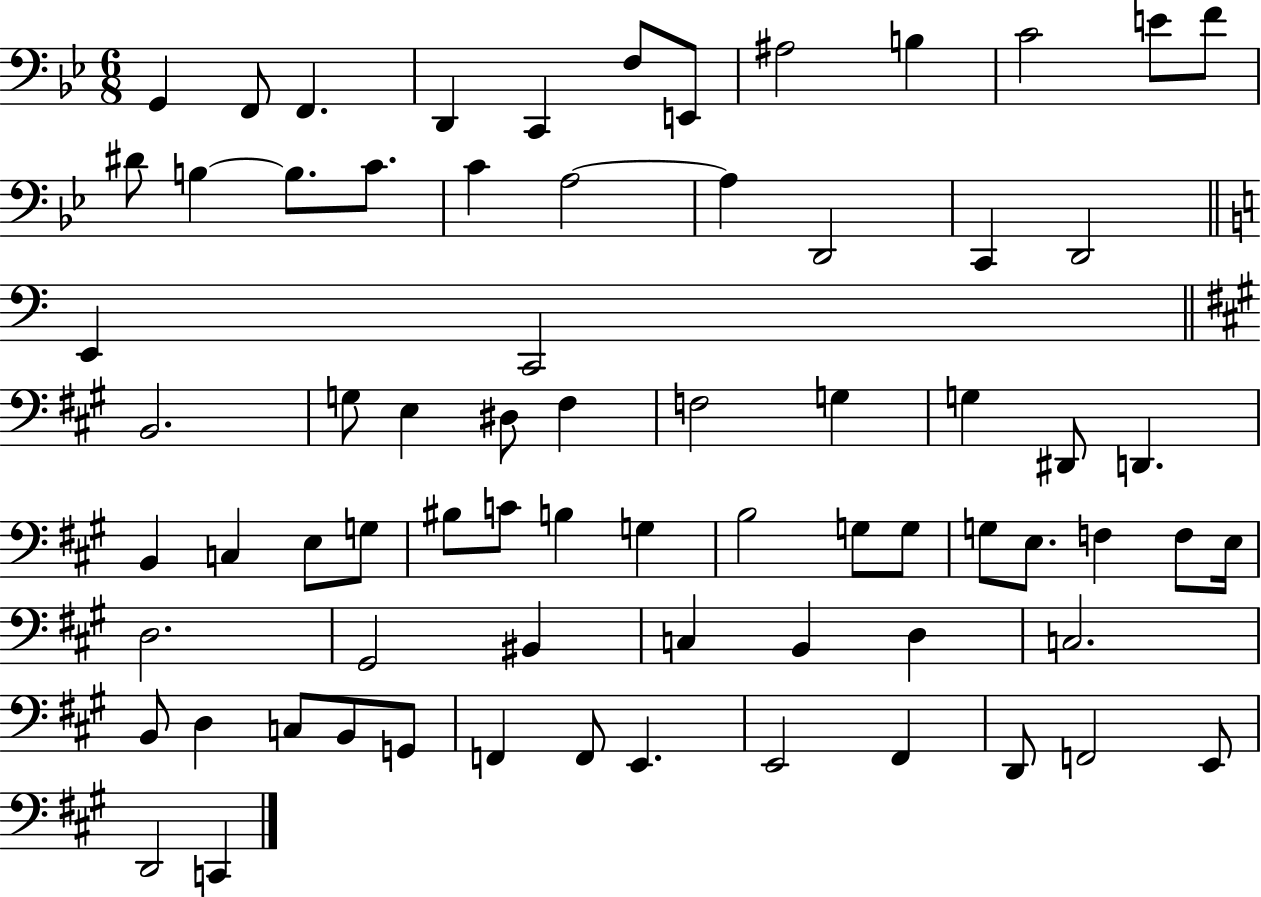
G2/q F2/e F2/q. D2/q C2/q F3/e E2/e A#3/h B3/q C4/h E4/e F4/e D#4/e B3/q B3/e. C4/e. C4/q A3/h A3/q D2/h C2/q D2/h E2/q C2/h B2/h. G3/e E3/q D#3/e F#3/q F3/h G3/q G3/q D#2/e D2/q. B2/q C3/q E3/e G3/e B#3/e C4/e B3/q G3/q B3/h G3/e G3/e G3/e E3/e. F3/q F3/e E3/s D3/h. G#2/h B#2/q C3/q B2/q D3/q C3/h. B2/e D3/q C3/e B2/e G2/e F2/q F2/e E2/q. E2/h F#2/q D2/e F2/h E2/e D2/h C2/q